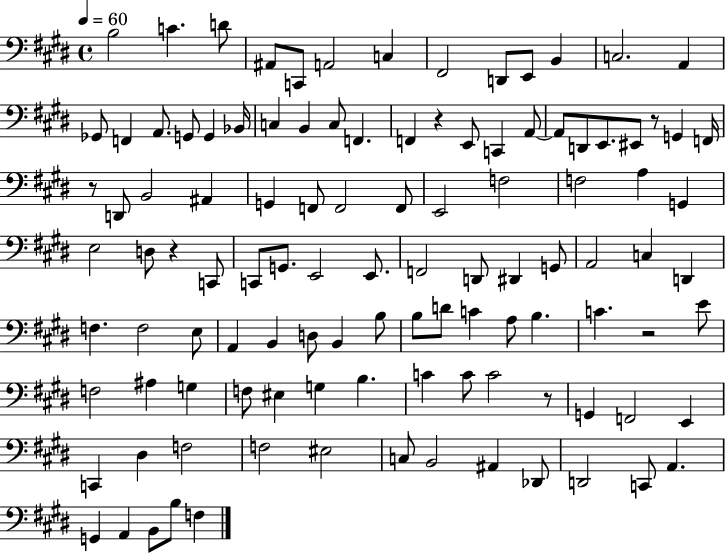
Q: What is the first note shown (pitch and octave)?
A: B3